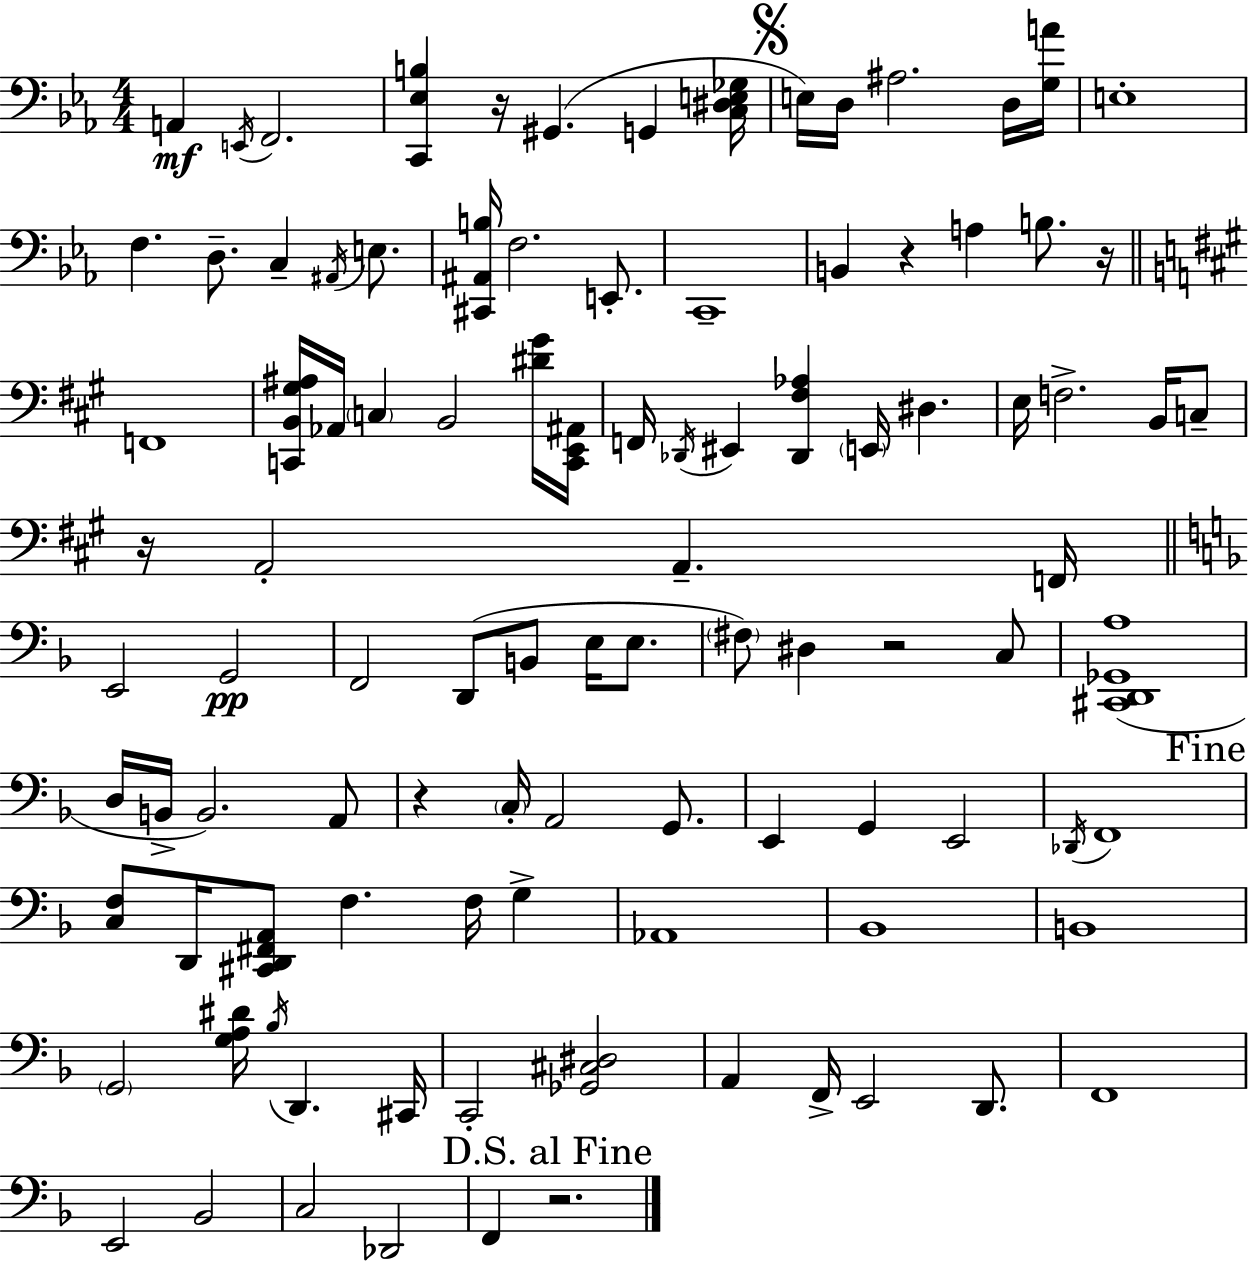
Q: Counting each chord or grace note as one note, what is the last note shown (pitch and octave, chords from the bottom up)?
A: F2